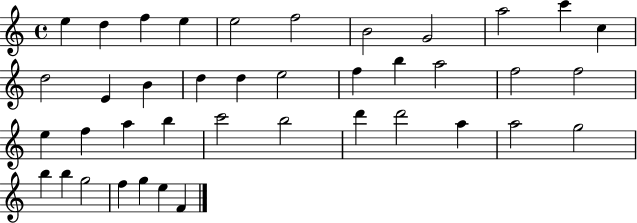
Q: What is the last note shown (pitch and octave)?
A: F4